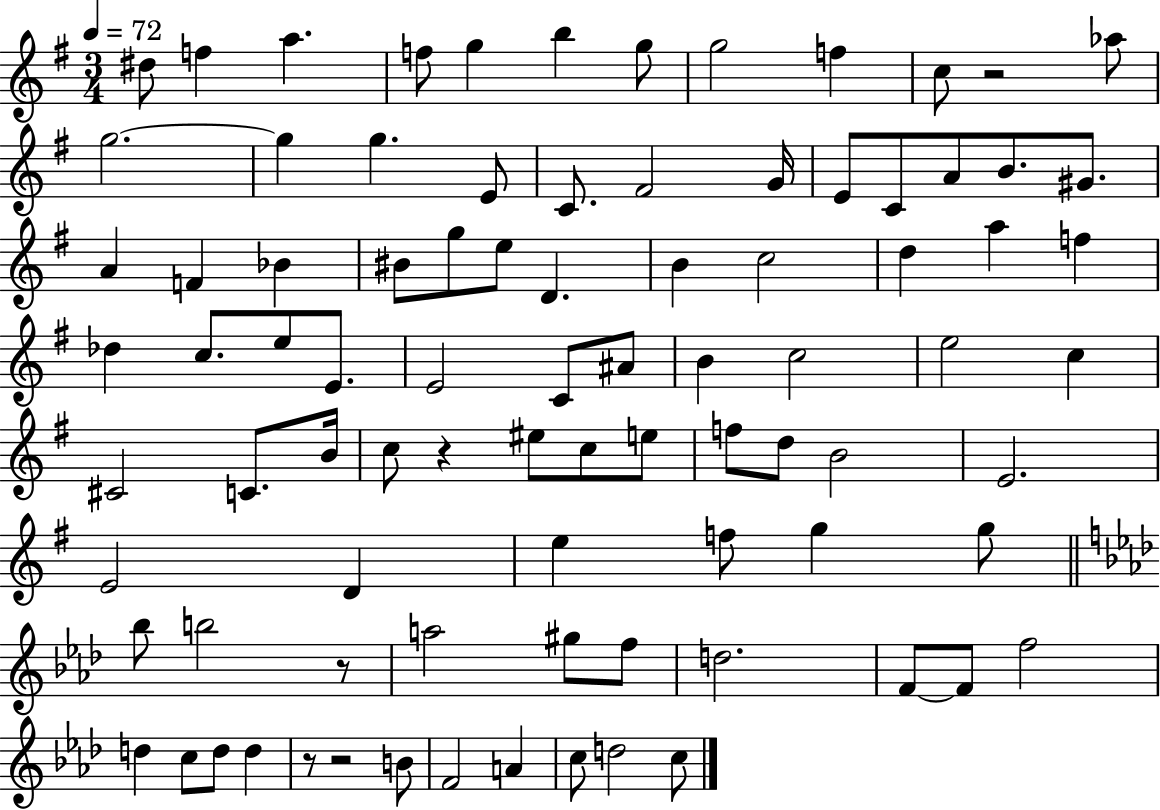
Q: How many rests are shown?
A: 5